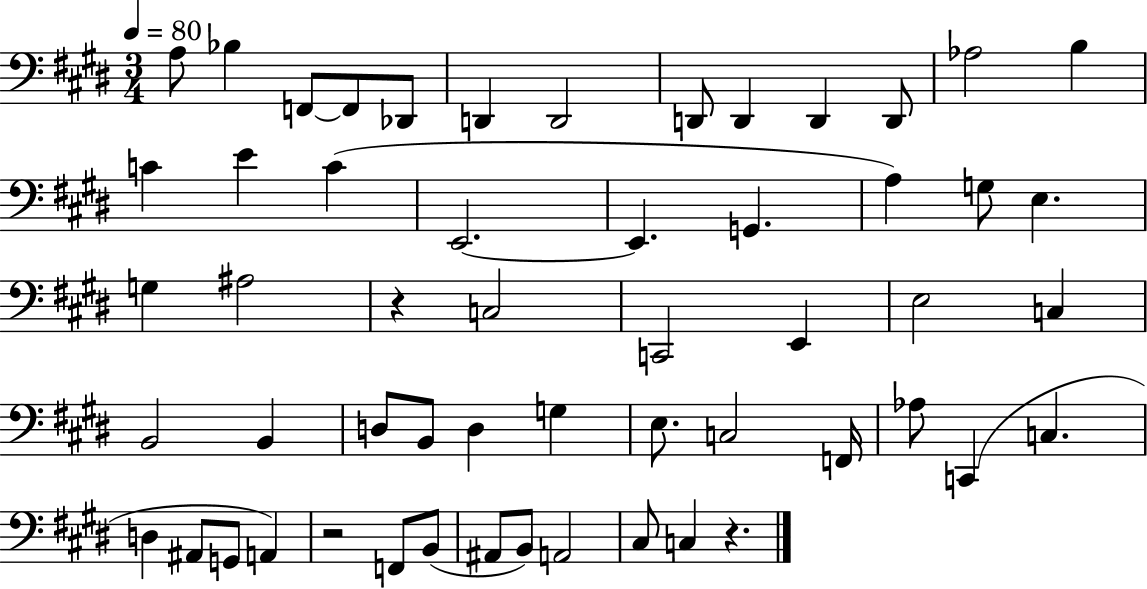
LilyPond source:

{
  \clef bass
  \numericTimeSignature
  \time 3/4
  \key e \major
  \tempo 4 = 80
  a8 bes4 f,8~ f,8 des,8 | d,4 d,2 | d,8 d,4 d,4 d,8 | aes2 b4 | \break c'4 e'4 c'4( | e,2.~ | e,4. g,4. | a4) g8 e4. | \break g4 ais2 | r4 c2 | c,2 e,4 | e2 c4 | \break b,2 b,4 | d8 b,8 d4 g4 | e8. c2 f,16 | aes8 c,4( c4. | \break d4 ais,8 g,8 a,4) | r2 f,8 b,8( | ais,8 b,8) a,2 | cis8 c4 r4. | \break \bar "|."
}